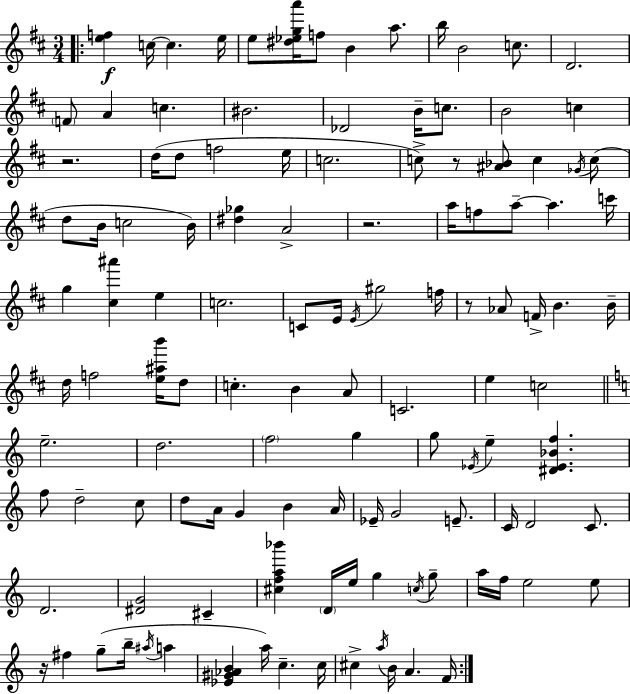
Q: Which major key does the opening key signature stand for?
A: D major